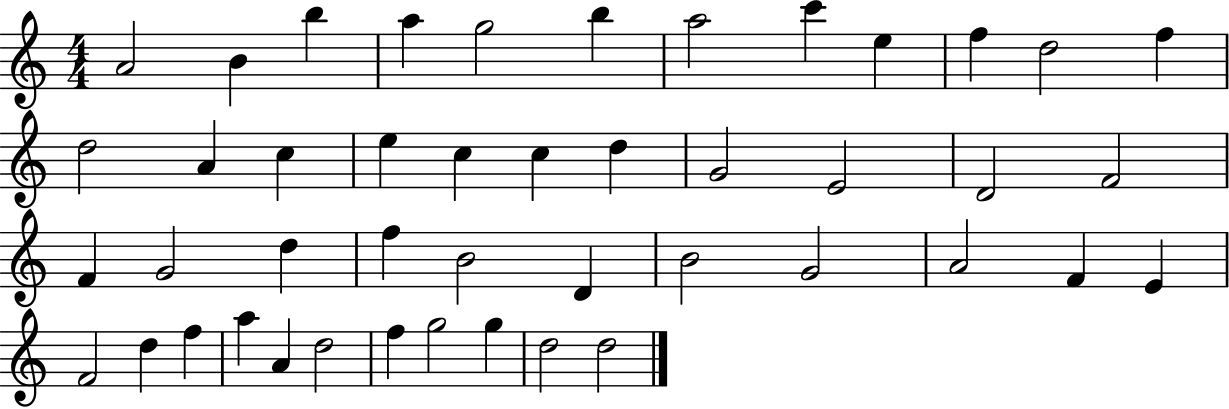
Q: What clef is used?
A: treble